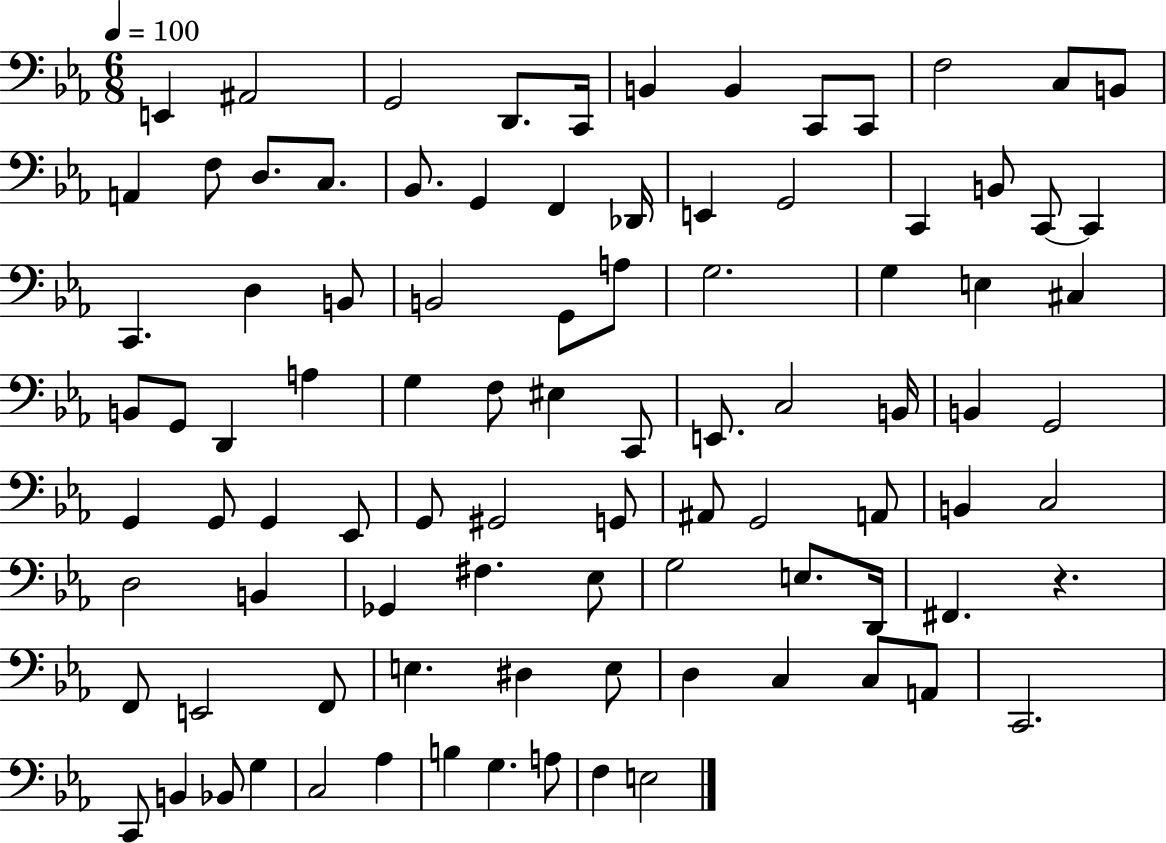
{
  \clef bass
  \numericTimeSignature
  \time 6/8
  \key ees \major
  \tempo 4 = 100
  e,4 ais,2 | g,2 d,8. c,16 | b,4 b,4 c,8 c,8 | f2 c8 b,8 | \break a,4 f8 d8. c8. | bes,8. g,4 f,4 des,16 | e,4 g,2 | c,4 b,8 c,8~ c,4 | \break c,4. d4 b,8 | b,2 g,8 a8 | g2. | g4 e4 cis4 | \break b,8 g,8 d,4 a4 | g4 f8 eis4 c,8 | e,8. c2 b,16 | b,4 g,2 | \break g,4 g,8 g,4 ees,8 | g,8 gis,2 g,8 | ais,8 g,2 a,8 | b,4 c2 | \break d2 b,4 | ges,4 fis4. ees8 | g2 e8. d,16 | fis,4. r4. | \break f,8 e,2 f,8 | e4. dis4 e8 | d4 c4 c8 a,8 | c,2. | \break c,8 b,4 bes,8 g4 | c2 aes4 | b4 g4. a8 | f4 e2 | \break \bar "|."
}